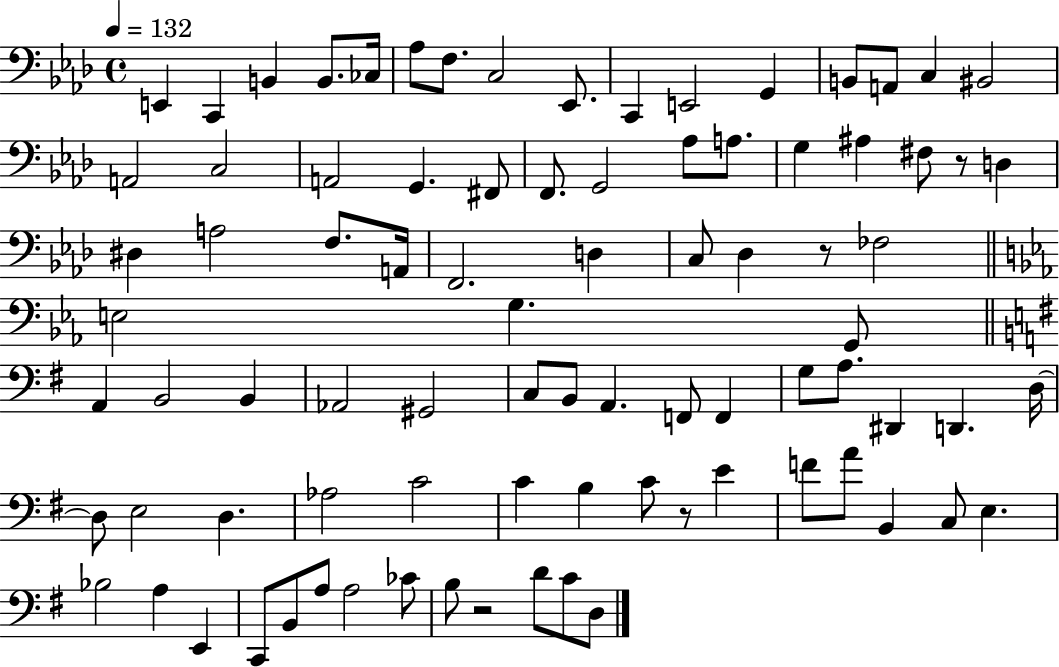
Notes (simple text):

E2/q C2/q B2/q B2/e. Cb3/s Ab3/e F3/e. C3/h Eb2/e. C2/q E2/h G2/q B2/e A2/e C3/q B#2/h A2/h C3/h A2/h G2/q. F#2/e F2/e. G2/h Ab3/e A3/e. G3/q A#3/q F#3/e R/e D3/q D#3/q A3/h F3/e. A2/s F2/h. D3/q C3/e Db3/q R/e Fb3/h E3/h G3/q. G2/e A2/q B2/h B2/q Ab2/h G#2/h C3/e B2/e A2/q. F2/e F2/q G3/e A3/e. D#2/q D2/q. D3/s D3/e E3/h D3/q. Ab3/h C4/h C4/q B3/q C4/e R/e E4/q F4/e A4/e B2/q C3/e E3/q. Bb3/h A3/q E2/q C2/e B2/e A3/e A3/h Cb4/e B3/e R/h D4/e C4/e D3/e